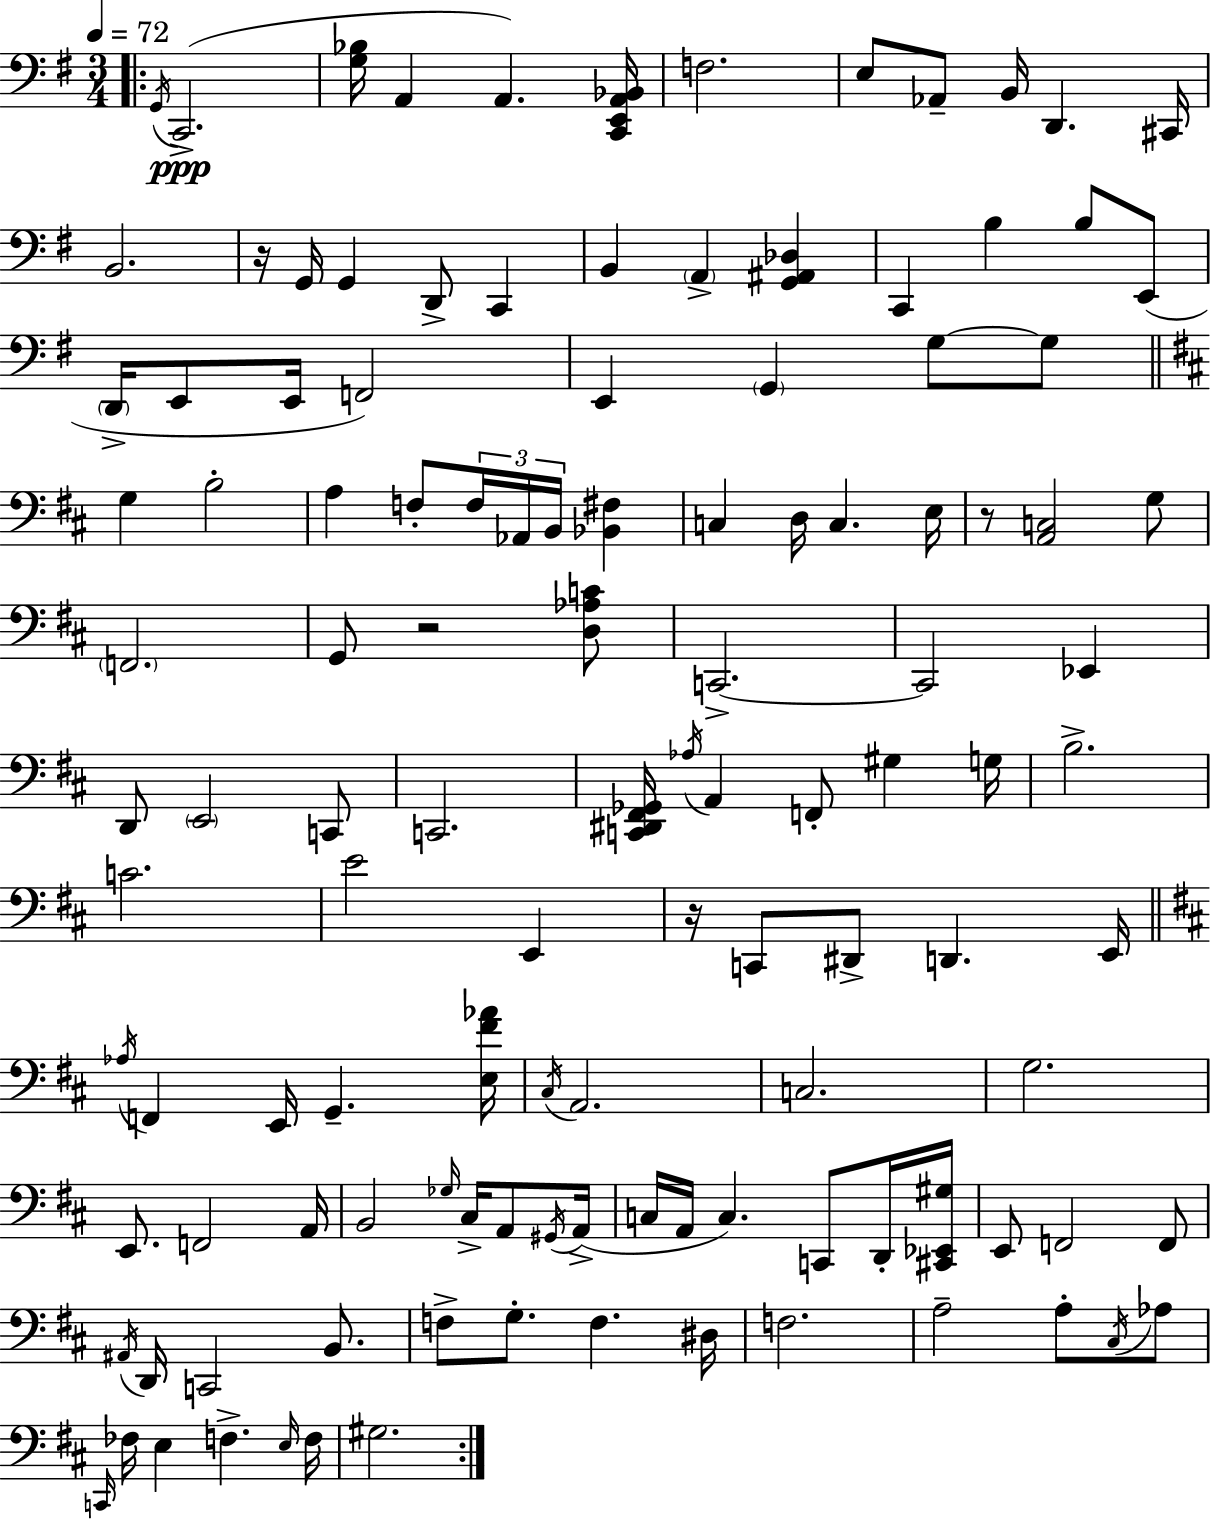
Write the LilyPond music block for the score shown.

{
  \clef bass
  \numericTimeSignature
  \time 3/4
  \key e \minor
  \tempo 4 = 72
  \repeat volta 2 { \bar ".|:" \acciaccatura { g,16 }(\ppp c,2.-> | <g bes>16 a,4 a,4.) <c, e, a, bes,>16 | f2. | e8 aes,8-- b,16 d,4. cis,16 | \break b,2. | r16 g,16 g,4 d,8-> c,4 | b,4 \parenthesize a,4-> <g, ais, des>4 | c,4 b4 b8 e,8( | \break \parenthesize d,16-> e,8 e,16 f,2) | e,4 \parenthesize g,4 g8~ g8 | \bar "||" \break \key b \minor g4 b2-. | a4 f8-. \tuplet 3/2 { f16 aes,16 b,16 } <bes, fis>4 | c4 d16 c4. e16 | r8 <a, c>2 g8 | \break \parenthesize f,2. | g,8 r2 <d aes c'>8 | c,2.->~ | c,2 ees,4 | \break d,8 \parenthesize e,2 c,8 | c,2. | <c, dis, fis, ges,>16 \acciaccatura { aes16 } a,4 f,8-. gis4 g16 | b2.-> | \break c'2. | e'2 e,4 | r16 c,8 dis,8-> d,4. e,16 | \bar "||" \break \key d \major \acciaccatura { aes16 } f,4 e,16 g,4.-- <e fis' aes'>16 | \acciaccatura { cis16 } a,2. | c2. | g2. | \break e,8. f,2 a,16 | b,2 \grace { ges16 } cis16-> a,8 \acciaccatura { gis,16 }( a,16-> | c16 a,16 c4.) c,8 d,16-. <cis, ees, gis>16 | e,8 f,2 f,8 | \break \acciaccatura { ais,16 } d,16 c,2 b,8. | f8-> g8.-. f4. dis16 | f2. | a2-- a8-. \acciaccatura { cis16 } aes8 | \break \grace { c,16 } fes16 e4 f4.-> \grace { e16 } f16 | gis2. | }
}